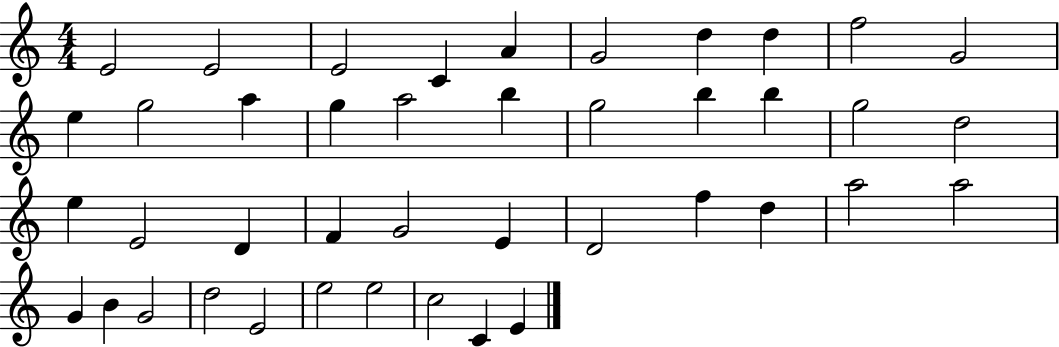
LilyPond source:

{
  \clef treble
  \numericTimeSignature
  \time 4/4
  \key c \major
  e'2 e'2 | e'2 c'4 a'4 | g'2 d''4 d''4 | f''2 g'2 | \break e''4 g''2 a''4 | g''4 a''2 b''4 | g''2 b''4 b''4 | g''2 d''2 | \break e''4 e'2 d'4 | f'4 g'2 e'4 | d'2 f''4 d''4 | a''2 a''2 | \break g'4 b'4 g'2 | d''2 e'2 | e''2 e''2 | c''2 c'4 e'4 | \break \bar "|."
}